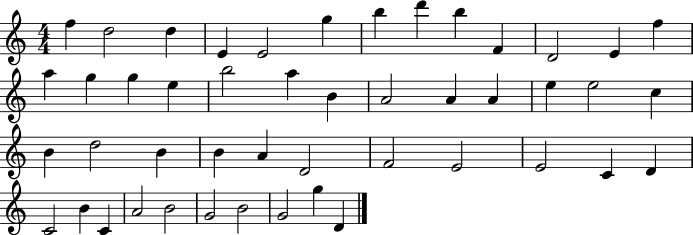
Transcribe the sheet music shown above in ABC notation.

X:1
T:
M:4/4
L:1/8
K:C
f2 d4 d2 | E2 E4 g2 | b2 d'2 b2 F2 | D4 E2 f2 |
a2 g2 g2 e2 | b4 a2 B2 | A4 A2 A2 | e2 e4 c2 |
B2 d4 B2 | B2 A2 D4 | F4 E4 | E4 C2 D2 |
C4 B2 C2 | A4 B4 | G4 B4 | G4 g2 D2 |]